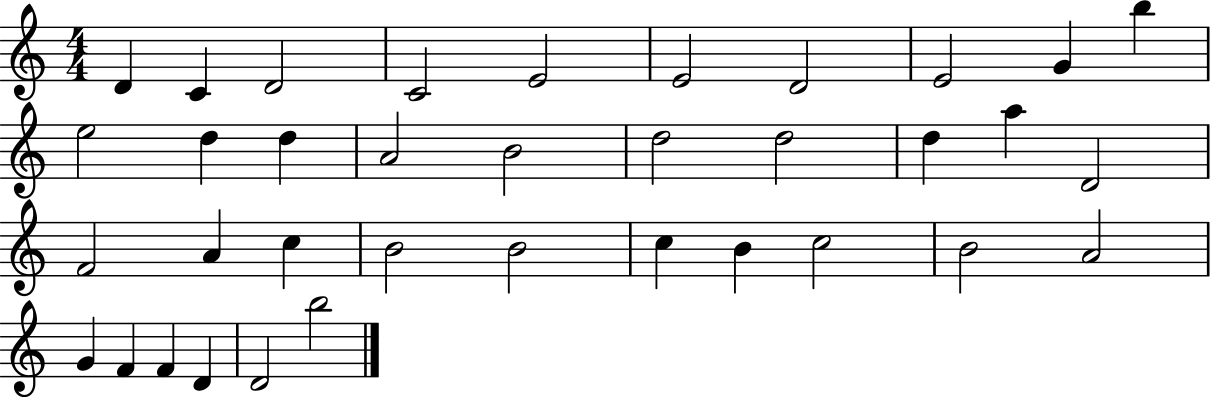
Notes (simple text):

D4/q C4/q D4/h C4/h E4/h E4/h D4/h E4/h G4/q B5/q E5/h D5/q D5/q A4/h B4/h D5/h D5/h D5/q A5/q D4/h F4/h A4/q C5/q B4/h B4/h C5/q B4/q C5/h B4/h A4/h G4/q F4/q F4/q D4/q D4/h B5/h